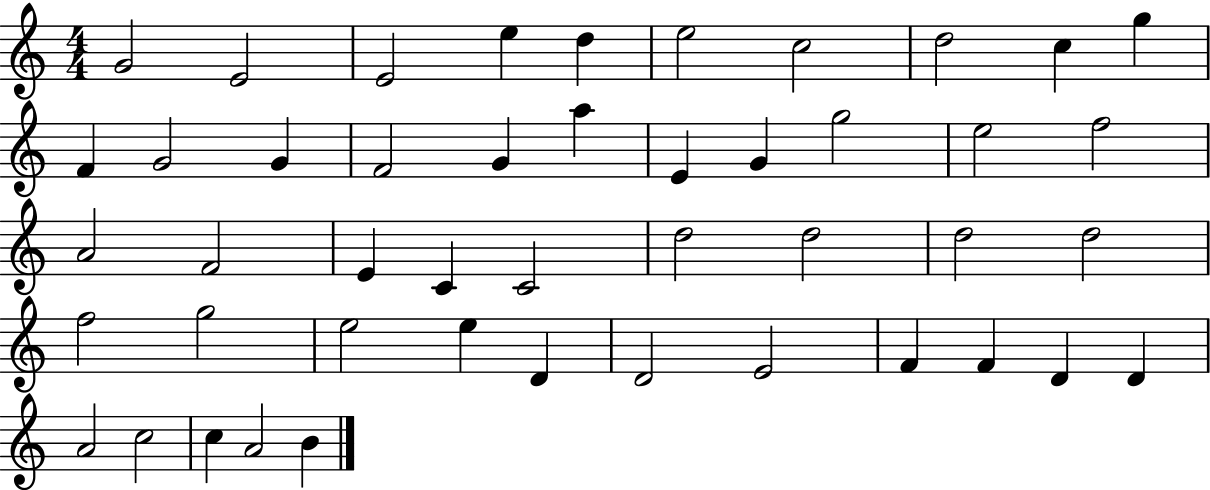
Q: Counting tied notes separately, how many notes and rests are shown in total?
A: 46